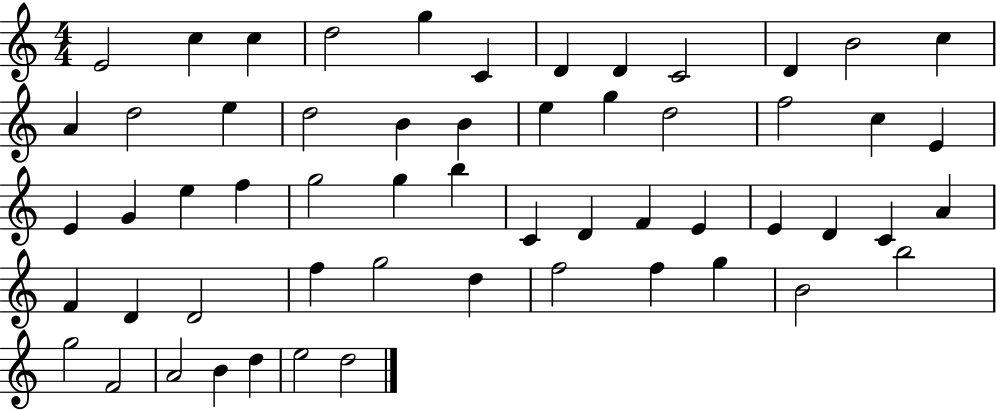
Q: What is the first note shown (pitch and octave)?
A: E4